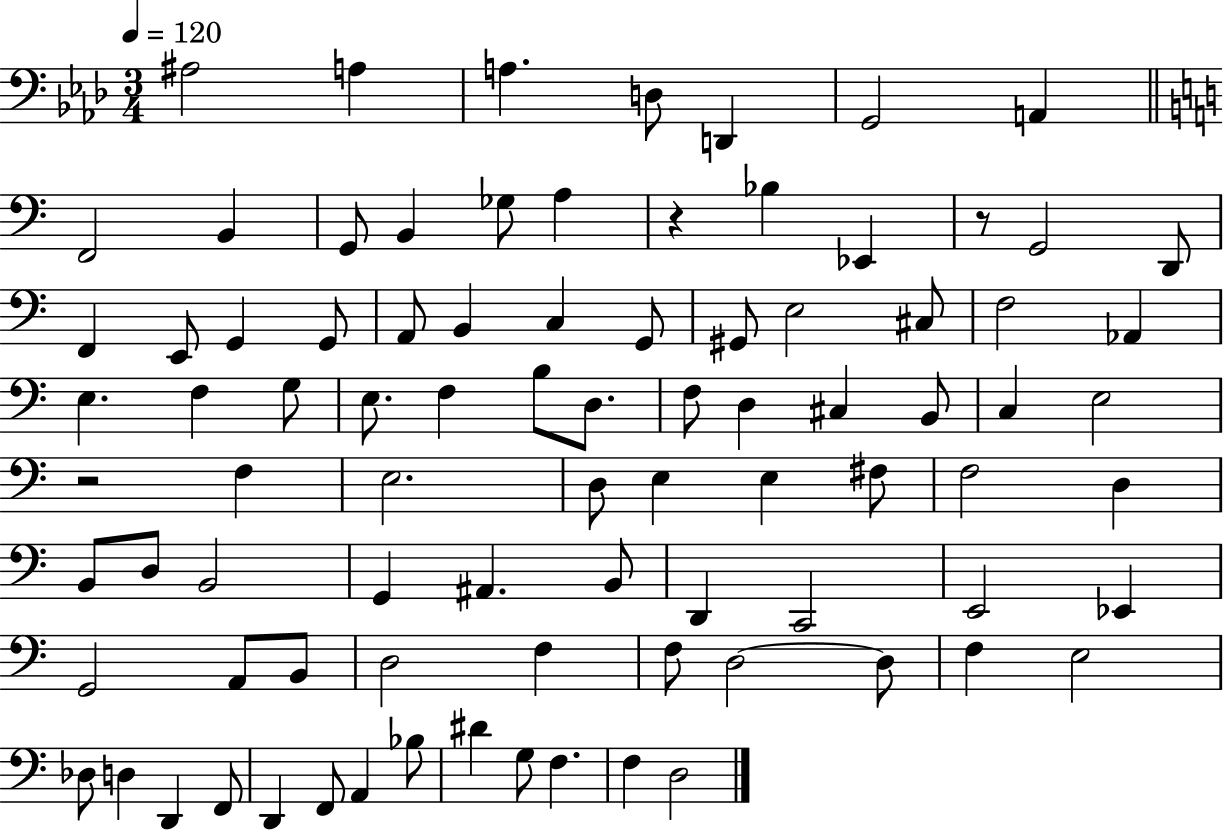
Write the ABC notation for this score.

X:1
T:
M:3/4
L:1/8
Q:1/4=120
K:Ab clef=bass
^A,4 =A,2 | =A,3 =D, =D,,2 | G,,4 =A,,2 ||
K:C clef=bass
F,,4 B,,2 | G,, B,,2 _G, A,2 | z2 _B,2 _E,,2 | z G,,4 D,, |
F,,2 E,, G,,2 G,, | A,, B,,2 C,2 G,, | ^G,, E,4 ^C, | F,4 _A,,2 |
E,3 F,2 G, | E,3/2 F,2 B, D,3/2 | F, D,2 ^C,2 B,, | C,2 E,4 |
z4 F,2 | E,6 | D, E,2 E,2 ^F, | F,4 D,2 |
B,, D, B,,4 | G,,2 ^A,,3 B,, | D,,2 C,,4 | E,,4 _E,,2 |
G,,4 A,, B,, | D,4 F,2 | F, D,4- D, | F,2 E,4 |
_D, =D,2 =D,,2 F,, | D,,2 F,, A,,2 _B, | ^D2 G, F,3 | F,2 D,4 |]